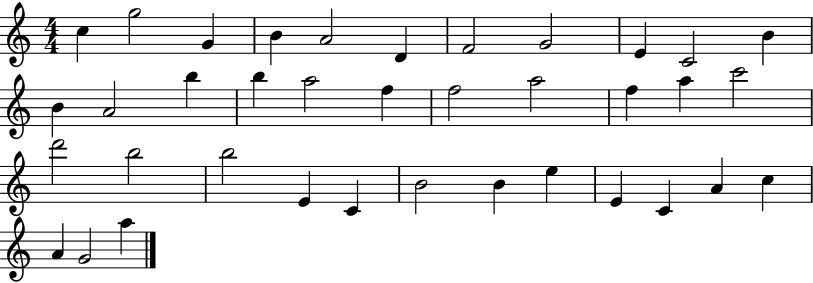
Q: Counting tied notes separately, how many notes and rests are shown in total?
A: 37